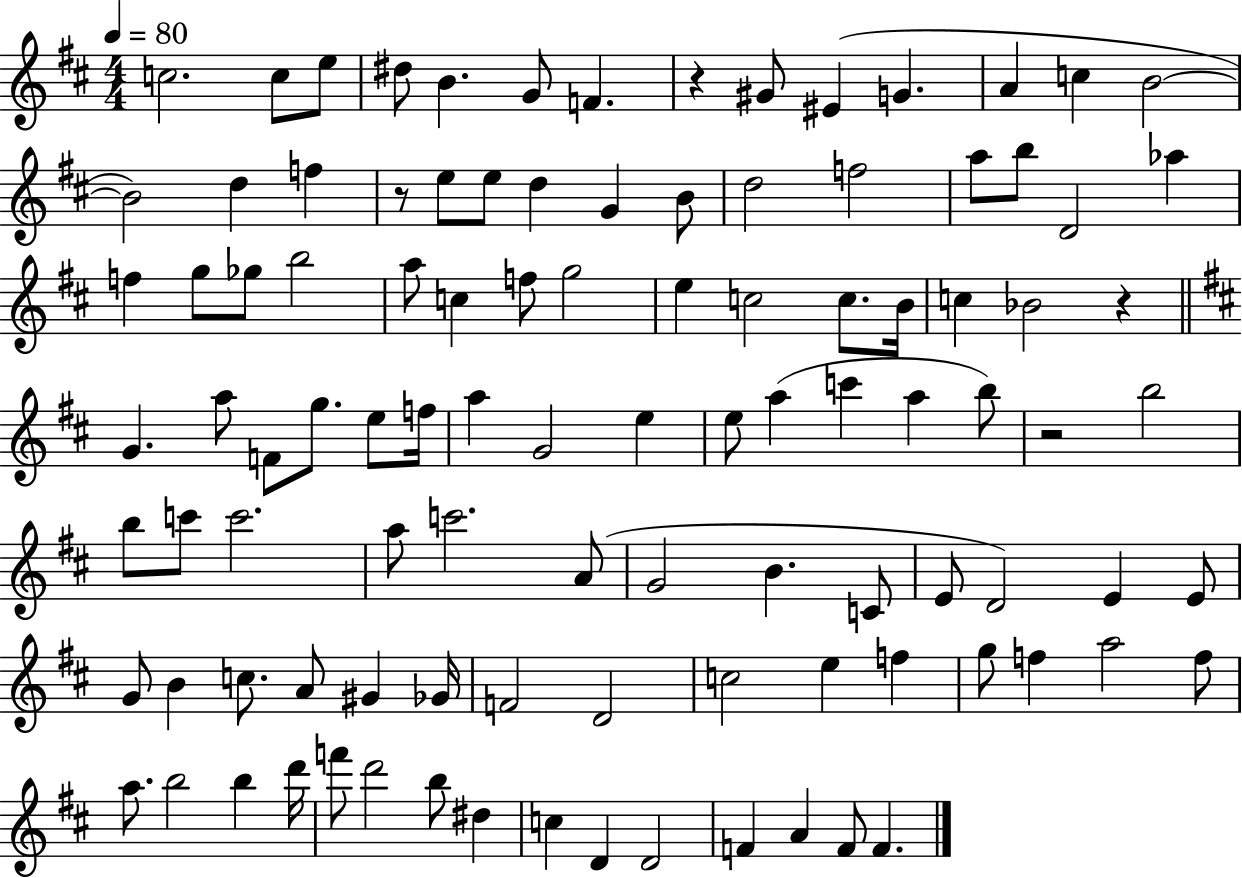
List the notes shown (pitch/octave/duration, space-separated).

C5/h. C5/e E5/e D#5/e B4/q. G4/e F4/q. R/q G#4/e E#4/q G4/q. A4/q C5/q B4/h B4/h D5/q F5/q R/e E5/e E5/e D5/q G4/q B4/e D5/h F5/h A5/e B5/e D4/h Ab5/q F5/q G5/e Gb5/e B5/h A5/e C5/q F5/e G5/h E5/q C5/h C5/e. B4/s C5/q Bb4/h R/q G4/q. A5/e F4/e G5/e. E5/e F5/s A5/q G4/h E5/q E5/e A5/q C6/q A5/q B5/e R/h B5/h B5/e C6/e C6/h. A5/e C6/h. A4/e G4/h B4/q. C4/e E4/e D4/h E4/q E4/e G4/e B4/q C5/e. A4/e G#4/q Gb4/s F4/h D4/h C5/h E5/q F5/q G5/e F5/q A5/h F5/e A5/e. B5/h B5/q D6/s F6/e D6/h B5/e D#5/q C5/q D4/q D4/h F4/q A4/q F4/e F4/q.